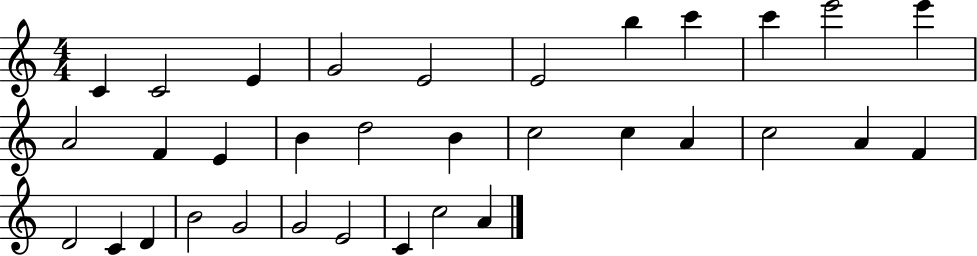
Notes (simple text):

C4/q C4/h E4/q G4/h E4/h E4/h B5/q C6/q C6/q E6/h E6/q A4/h F4/q E4/q B4/q D5/h B4/q C5/h C5/q A4/q C5/h A4/q F4/q D4/h C4/q D4/q B4/h G4/h G4/h E4/h C4/q C5/h A4/q